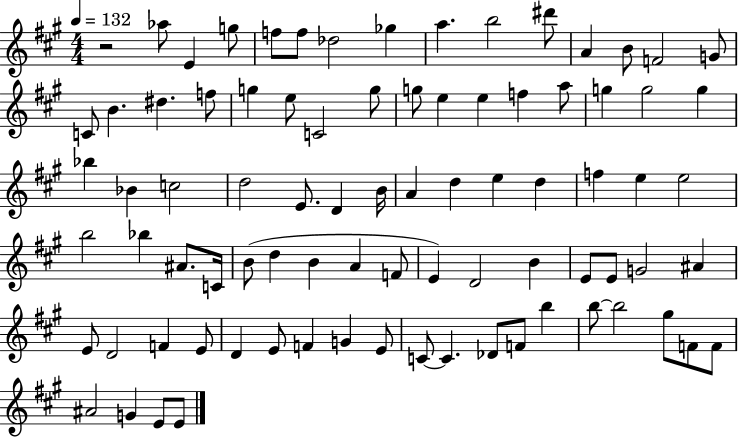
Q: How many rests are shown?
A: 1